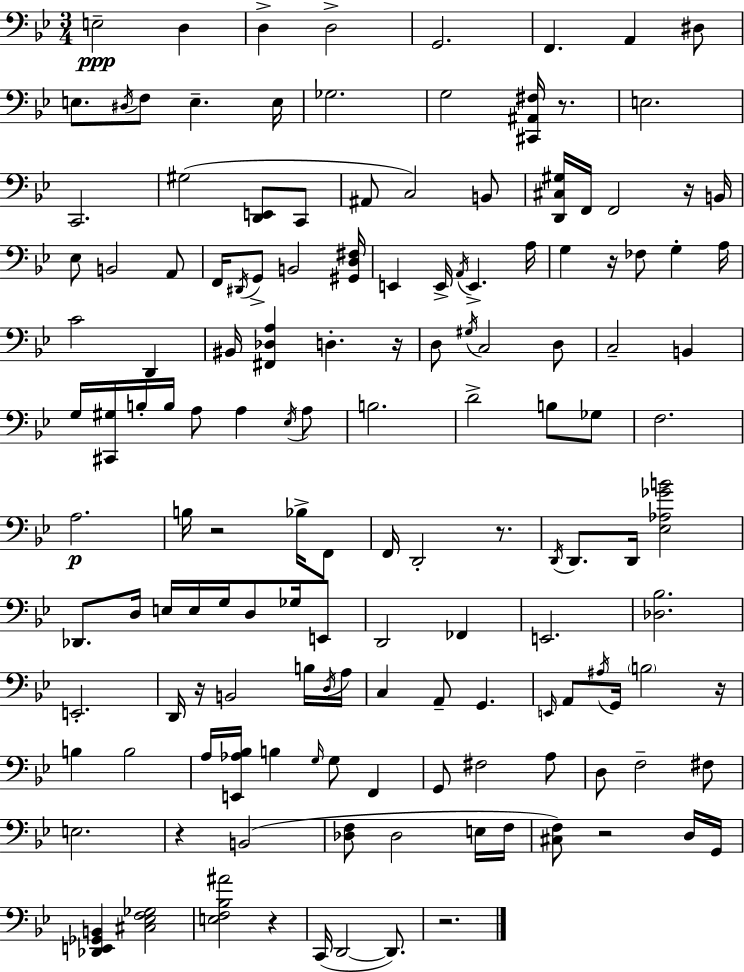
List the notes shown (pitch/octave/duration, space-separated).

E3/h D3/q D3/q D3/h G2/h. F2/q. A2/q D#3/e E3/e. {D#3/s} F3/e E3/q. E3/s Gb3/h. G3/h [C#2,A#2,F#3]/s R/e. E3/h. C2/h. G#3/h [D2,E2]/e C2/e A#2/e C3/h B2/e [D2,C#3,G#3]/s F2/s F2/h R/s B2/s Eb3/e B2/h A2/e F2/s {D#2/s} G2/e B2/h [G#2,D3,F#3]/s E2/q E2/s {A2/s} E2/q. A3/s G3/q R/s Fb3/e G3/q A3/s C4/h D2/q B#2/s [F#2,Db3,A3]/q D3/q. R/s D3/e {G#3/s} C3/h D3/e C3/h B2/q G3/s [C#2,G#3]/s B3/s B3/s A3/e A3/q {Eb3/s} A3/e B3/h. D4/h B3/e Gb3/e F3/h. A3/h. B3/s R/h Bb3/s F2/e F2/s D2/h R/e. {D2/s} D2/e. D2/s [Eb3,Ab3,Gb4,B4]/h Db2/e. D3/s E3/s E3/s G3/s D3/e Gb3/s E2/e D2/h Fb2/q E2/h. [Db3,Bb3]/h. E2/h. D2/s R/s B2/h B3/s {D3/s} A3/s C3/q A2/e G2/q. {E2/s} A2/e {A#3/s} G2/s B3/h R/s B3/q B3/h A3/s [E2,Ab3,Bb3]/s B3/q {G3/s} G3/e F2/q G2/e F#3/h A3/e D3/e F3/h F#3/e E3/h. R/q B2/h [Db3,F3]/e Db3/h E3/s F3/s [C#3,F3]/e R/h D3/s G2/s [Db2,E2,Gb2,B2]/q [C#3,Eb3,F3,Gb3]/h [E3,F3,Bb3,A#4]/h R/q C2/s D2/h D2/e. R/h.